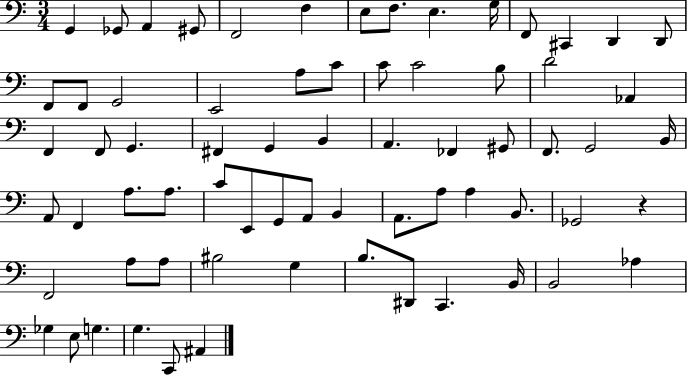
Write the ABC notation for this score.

X:1
T:
M:3/4
L:1/8
K:C clef=bass
G,,2 _G,, A,,2 ^G,, | F,,4 F,2 | E, F,3/2 E,3 G,/2 | F,, ^C,,2 D,,2 D,, |
F,, F,, G,,4 | E,,4 A, C | C C4 B, | D4 _A,,2 |
F,,2 F,, G,,3 | ^F,,2 G,,2 B,,2 | A,,3 _F,,2 ^G,, | F,,3/2 G,,4 B,,/2 |
A,, F,,2 A,3/2 A,3/2 | C E,, G,, A,, B,,2 | A,,3/2 A, A,2 B,,3/2 | _G,,4 z2 |
F,,4 A, A, | ^B,4 G,2 | B,3/2 ^D,, C,,3 B,,/2 | B,,4 _A,2 |
_G,2 E, =G,3 | G,3 C,, ^A,,2 |]